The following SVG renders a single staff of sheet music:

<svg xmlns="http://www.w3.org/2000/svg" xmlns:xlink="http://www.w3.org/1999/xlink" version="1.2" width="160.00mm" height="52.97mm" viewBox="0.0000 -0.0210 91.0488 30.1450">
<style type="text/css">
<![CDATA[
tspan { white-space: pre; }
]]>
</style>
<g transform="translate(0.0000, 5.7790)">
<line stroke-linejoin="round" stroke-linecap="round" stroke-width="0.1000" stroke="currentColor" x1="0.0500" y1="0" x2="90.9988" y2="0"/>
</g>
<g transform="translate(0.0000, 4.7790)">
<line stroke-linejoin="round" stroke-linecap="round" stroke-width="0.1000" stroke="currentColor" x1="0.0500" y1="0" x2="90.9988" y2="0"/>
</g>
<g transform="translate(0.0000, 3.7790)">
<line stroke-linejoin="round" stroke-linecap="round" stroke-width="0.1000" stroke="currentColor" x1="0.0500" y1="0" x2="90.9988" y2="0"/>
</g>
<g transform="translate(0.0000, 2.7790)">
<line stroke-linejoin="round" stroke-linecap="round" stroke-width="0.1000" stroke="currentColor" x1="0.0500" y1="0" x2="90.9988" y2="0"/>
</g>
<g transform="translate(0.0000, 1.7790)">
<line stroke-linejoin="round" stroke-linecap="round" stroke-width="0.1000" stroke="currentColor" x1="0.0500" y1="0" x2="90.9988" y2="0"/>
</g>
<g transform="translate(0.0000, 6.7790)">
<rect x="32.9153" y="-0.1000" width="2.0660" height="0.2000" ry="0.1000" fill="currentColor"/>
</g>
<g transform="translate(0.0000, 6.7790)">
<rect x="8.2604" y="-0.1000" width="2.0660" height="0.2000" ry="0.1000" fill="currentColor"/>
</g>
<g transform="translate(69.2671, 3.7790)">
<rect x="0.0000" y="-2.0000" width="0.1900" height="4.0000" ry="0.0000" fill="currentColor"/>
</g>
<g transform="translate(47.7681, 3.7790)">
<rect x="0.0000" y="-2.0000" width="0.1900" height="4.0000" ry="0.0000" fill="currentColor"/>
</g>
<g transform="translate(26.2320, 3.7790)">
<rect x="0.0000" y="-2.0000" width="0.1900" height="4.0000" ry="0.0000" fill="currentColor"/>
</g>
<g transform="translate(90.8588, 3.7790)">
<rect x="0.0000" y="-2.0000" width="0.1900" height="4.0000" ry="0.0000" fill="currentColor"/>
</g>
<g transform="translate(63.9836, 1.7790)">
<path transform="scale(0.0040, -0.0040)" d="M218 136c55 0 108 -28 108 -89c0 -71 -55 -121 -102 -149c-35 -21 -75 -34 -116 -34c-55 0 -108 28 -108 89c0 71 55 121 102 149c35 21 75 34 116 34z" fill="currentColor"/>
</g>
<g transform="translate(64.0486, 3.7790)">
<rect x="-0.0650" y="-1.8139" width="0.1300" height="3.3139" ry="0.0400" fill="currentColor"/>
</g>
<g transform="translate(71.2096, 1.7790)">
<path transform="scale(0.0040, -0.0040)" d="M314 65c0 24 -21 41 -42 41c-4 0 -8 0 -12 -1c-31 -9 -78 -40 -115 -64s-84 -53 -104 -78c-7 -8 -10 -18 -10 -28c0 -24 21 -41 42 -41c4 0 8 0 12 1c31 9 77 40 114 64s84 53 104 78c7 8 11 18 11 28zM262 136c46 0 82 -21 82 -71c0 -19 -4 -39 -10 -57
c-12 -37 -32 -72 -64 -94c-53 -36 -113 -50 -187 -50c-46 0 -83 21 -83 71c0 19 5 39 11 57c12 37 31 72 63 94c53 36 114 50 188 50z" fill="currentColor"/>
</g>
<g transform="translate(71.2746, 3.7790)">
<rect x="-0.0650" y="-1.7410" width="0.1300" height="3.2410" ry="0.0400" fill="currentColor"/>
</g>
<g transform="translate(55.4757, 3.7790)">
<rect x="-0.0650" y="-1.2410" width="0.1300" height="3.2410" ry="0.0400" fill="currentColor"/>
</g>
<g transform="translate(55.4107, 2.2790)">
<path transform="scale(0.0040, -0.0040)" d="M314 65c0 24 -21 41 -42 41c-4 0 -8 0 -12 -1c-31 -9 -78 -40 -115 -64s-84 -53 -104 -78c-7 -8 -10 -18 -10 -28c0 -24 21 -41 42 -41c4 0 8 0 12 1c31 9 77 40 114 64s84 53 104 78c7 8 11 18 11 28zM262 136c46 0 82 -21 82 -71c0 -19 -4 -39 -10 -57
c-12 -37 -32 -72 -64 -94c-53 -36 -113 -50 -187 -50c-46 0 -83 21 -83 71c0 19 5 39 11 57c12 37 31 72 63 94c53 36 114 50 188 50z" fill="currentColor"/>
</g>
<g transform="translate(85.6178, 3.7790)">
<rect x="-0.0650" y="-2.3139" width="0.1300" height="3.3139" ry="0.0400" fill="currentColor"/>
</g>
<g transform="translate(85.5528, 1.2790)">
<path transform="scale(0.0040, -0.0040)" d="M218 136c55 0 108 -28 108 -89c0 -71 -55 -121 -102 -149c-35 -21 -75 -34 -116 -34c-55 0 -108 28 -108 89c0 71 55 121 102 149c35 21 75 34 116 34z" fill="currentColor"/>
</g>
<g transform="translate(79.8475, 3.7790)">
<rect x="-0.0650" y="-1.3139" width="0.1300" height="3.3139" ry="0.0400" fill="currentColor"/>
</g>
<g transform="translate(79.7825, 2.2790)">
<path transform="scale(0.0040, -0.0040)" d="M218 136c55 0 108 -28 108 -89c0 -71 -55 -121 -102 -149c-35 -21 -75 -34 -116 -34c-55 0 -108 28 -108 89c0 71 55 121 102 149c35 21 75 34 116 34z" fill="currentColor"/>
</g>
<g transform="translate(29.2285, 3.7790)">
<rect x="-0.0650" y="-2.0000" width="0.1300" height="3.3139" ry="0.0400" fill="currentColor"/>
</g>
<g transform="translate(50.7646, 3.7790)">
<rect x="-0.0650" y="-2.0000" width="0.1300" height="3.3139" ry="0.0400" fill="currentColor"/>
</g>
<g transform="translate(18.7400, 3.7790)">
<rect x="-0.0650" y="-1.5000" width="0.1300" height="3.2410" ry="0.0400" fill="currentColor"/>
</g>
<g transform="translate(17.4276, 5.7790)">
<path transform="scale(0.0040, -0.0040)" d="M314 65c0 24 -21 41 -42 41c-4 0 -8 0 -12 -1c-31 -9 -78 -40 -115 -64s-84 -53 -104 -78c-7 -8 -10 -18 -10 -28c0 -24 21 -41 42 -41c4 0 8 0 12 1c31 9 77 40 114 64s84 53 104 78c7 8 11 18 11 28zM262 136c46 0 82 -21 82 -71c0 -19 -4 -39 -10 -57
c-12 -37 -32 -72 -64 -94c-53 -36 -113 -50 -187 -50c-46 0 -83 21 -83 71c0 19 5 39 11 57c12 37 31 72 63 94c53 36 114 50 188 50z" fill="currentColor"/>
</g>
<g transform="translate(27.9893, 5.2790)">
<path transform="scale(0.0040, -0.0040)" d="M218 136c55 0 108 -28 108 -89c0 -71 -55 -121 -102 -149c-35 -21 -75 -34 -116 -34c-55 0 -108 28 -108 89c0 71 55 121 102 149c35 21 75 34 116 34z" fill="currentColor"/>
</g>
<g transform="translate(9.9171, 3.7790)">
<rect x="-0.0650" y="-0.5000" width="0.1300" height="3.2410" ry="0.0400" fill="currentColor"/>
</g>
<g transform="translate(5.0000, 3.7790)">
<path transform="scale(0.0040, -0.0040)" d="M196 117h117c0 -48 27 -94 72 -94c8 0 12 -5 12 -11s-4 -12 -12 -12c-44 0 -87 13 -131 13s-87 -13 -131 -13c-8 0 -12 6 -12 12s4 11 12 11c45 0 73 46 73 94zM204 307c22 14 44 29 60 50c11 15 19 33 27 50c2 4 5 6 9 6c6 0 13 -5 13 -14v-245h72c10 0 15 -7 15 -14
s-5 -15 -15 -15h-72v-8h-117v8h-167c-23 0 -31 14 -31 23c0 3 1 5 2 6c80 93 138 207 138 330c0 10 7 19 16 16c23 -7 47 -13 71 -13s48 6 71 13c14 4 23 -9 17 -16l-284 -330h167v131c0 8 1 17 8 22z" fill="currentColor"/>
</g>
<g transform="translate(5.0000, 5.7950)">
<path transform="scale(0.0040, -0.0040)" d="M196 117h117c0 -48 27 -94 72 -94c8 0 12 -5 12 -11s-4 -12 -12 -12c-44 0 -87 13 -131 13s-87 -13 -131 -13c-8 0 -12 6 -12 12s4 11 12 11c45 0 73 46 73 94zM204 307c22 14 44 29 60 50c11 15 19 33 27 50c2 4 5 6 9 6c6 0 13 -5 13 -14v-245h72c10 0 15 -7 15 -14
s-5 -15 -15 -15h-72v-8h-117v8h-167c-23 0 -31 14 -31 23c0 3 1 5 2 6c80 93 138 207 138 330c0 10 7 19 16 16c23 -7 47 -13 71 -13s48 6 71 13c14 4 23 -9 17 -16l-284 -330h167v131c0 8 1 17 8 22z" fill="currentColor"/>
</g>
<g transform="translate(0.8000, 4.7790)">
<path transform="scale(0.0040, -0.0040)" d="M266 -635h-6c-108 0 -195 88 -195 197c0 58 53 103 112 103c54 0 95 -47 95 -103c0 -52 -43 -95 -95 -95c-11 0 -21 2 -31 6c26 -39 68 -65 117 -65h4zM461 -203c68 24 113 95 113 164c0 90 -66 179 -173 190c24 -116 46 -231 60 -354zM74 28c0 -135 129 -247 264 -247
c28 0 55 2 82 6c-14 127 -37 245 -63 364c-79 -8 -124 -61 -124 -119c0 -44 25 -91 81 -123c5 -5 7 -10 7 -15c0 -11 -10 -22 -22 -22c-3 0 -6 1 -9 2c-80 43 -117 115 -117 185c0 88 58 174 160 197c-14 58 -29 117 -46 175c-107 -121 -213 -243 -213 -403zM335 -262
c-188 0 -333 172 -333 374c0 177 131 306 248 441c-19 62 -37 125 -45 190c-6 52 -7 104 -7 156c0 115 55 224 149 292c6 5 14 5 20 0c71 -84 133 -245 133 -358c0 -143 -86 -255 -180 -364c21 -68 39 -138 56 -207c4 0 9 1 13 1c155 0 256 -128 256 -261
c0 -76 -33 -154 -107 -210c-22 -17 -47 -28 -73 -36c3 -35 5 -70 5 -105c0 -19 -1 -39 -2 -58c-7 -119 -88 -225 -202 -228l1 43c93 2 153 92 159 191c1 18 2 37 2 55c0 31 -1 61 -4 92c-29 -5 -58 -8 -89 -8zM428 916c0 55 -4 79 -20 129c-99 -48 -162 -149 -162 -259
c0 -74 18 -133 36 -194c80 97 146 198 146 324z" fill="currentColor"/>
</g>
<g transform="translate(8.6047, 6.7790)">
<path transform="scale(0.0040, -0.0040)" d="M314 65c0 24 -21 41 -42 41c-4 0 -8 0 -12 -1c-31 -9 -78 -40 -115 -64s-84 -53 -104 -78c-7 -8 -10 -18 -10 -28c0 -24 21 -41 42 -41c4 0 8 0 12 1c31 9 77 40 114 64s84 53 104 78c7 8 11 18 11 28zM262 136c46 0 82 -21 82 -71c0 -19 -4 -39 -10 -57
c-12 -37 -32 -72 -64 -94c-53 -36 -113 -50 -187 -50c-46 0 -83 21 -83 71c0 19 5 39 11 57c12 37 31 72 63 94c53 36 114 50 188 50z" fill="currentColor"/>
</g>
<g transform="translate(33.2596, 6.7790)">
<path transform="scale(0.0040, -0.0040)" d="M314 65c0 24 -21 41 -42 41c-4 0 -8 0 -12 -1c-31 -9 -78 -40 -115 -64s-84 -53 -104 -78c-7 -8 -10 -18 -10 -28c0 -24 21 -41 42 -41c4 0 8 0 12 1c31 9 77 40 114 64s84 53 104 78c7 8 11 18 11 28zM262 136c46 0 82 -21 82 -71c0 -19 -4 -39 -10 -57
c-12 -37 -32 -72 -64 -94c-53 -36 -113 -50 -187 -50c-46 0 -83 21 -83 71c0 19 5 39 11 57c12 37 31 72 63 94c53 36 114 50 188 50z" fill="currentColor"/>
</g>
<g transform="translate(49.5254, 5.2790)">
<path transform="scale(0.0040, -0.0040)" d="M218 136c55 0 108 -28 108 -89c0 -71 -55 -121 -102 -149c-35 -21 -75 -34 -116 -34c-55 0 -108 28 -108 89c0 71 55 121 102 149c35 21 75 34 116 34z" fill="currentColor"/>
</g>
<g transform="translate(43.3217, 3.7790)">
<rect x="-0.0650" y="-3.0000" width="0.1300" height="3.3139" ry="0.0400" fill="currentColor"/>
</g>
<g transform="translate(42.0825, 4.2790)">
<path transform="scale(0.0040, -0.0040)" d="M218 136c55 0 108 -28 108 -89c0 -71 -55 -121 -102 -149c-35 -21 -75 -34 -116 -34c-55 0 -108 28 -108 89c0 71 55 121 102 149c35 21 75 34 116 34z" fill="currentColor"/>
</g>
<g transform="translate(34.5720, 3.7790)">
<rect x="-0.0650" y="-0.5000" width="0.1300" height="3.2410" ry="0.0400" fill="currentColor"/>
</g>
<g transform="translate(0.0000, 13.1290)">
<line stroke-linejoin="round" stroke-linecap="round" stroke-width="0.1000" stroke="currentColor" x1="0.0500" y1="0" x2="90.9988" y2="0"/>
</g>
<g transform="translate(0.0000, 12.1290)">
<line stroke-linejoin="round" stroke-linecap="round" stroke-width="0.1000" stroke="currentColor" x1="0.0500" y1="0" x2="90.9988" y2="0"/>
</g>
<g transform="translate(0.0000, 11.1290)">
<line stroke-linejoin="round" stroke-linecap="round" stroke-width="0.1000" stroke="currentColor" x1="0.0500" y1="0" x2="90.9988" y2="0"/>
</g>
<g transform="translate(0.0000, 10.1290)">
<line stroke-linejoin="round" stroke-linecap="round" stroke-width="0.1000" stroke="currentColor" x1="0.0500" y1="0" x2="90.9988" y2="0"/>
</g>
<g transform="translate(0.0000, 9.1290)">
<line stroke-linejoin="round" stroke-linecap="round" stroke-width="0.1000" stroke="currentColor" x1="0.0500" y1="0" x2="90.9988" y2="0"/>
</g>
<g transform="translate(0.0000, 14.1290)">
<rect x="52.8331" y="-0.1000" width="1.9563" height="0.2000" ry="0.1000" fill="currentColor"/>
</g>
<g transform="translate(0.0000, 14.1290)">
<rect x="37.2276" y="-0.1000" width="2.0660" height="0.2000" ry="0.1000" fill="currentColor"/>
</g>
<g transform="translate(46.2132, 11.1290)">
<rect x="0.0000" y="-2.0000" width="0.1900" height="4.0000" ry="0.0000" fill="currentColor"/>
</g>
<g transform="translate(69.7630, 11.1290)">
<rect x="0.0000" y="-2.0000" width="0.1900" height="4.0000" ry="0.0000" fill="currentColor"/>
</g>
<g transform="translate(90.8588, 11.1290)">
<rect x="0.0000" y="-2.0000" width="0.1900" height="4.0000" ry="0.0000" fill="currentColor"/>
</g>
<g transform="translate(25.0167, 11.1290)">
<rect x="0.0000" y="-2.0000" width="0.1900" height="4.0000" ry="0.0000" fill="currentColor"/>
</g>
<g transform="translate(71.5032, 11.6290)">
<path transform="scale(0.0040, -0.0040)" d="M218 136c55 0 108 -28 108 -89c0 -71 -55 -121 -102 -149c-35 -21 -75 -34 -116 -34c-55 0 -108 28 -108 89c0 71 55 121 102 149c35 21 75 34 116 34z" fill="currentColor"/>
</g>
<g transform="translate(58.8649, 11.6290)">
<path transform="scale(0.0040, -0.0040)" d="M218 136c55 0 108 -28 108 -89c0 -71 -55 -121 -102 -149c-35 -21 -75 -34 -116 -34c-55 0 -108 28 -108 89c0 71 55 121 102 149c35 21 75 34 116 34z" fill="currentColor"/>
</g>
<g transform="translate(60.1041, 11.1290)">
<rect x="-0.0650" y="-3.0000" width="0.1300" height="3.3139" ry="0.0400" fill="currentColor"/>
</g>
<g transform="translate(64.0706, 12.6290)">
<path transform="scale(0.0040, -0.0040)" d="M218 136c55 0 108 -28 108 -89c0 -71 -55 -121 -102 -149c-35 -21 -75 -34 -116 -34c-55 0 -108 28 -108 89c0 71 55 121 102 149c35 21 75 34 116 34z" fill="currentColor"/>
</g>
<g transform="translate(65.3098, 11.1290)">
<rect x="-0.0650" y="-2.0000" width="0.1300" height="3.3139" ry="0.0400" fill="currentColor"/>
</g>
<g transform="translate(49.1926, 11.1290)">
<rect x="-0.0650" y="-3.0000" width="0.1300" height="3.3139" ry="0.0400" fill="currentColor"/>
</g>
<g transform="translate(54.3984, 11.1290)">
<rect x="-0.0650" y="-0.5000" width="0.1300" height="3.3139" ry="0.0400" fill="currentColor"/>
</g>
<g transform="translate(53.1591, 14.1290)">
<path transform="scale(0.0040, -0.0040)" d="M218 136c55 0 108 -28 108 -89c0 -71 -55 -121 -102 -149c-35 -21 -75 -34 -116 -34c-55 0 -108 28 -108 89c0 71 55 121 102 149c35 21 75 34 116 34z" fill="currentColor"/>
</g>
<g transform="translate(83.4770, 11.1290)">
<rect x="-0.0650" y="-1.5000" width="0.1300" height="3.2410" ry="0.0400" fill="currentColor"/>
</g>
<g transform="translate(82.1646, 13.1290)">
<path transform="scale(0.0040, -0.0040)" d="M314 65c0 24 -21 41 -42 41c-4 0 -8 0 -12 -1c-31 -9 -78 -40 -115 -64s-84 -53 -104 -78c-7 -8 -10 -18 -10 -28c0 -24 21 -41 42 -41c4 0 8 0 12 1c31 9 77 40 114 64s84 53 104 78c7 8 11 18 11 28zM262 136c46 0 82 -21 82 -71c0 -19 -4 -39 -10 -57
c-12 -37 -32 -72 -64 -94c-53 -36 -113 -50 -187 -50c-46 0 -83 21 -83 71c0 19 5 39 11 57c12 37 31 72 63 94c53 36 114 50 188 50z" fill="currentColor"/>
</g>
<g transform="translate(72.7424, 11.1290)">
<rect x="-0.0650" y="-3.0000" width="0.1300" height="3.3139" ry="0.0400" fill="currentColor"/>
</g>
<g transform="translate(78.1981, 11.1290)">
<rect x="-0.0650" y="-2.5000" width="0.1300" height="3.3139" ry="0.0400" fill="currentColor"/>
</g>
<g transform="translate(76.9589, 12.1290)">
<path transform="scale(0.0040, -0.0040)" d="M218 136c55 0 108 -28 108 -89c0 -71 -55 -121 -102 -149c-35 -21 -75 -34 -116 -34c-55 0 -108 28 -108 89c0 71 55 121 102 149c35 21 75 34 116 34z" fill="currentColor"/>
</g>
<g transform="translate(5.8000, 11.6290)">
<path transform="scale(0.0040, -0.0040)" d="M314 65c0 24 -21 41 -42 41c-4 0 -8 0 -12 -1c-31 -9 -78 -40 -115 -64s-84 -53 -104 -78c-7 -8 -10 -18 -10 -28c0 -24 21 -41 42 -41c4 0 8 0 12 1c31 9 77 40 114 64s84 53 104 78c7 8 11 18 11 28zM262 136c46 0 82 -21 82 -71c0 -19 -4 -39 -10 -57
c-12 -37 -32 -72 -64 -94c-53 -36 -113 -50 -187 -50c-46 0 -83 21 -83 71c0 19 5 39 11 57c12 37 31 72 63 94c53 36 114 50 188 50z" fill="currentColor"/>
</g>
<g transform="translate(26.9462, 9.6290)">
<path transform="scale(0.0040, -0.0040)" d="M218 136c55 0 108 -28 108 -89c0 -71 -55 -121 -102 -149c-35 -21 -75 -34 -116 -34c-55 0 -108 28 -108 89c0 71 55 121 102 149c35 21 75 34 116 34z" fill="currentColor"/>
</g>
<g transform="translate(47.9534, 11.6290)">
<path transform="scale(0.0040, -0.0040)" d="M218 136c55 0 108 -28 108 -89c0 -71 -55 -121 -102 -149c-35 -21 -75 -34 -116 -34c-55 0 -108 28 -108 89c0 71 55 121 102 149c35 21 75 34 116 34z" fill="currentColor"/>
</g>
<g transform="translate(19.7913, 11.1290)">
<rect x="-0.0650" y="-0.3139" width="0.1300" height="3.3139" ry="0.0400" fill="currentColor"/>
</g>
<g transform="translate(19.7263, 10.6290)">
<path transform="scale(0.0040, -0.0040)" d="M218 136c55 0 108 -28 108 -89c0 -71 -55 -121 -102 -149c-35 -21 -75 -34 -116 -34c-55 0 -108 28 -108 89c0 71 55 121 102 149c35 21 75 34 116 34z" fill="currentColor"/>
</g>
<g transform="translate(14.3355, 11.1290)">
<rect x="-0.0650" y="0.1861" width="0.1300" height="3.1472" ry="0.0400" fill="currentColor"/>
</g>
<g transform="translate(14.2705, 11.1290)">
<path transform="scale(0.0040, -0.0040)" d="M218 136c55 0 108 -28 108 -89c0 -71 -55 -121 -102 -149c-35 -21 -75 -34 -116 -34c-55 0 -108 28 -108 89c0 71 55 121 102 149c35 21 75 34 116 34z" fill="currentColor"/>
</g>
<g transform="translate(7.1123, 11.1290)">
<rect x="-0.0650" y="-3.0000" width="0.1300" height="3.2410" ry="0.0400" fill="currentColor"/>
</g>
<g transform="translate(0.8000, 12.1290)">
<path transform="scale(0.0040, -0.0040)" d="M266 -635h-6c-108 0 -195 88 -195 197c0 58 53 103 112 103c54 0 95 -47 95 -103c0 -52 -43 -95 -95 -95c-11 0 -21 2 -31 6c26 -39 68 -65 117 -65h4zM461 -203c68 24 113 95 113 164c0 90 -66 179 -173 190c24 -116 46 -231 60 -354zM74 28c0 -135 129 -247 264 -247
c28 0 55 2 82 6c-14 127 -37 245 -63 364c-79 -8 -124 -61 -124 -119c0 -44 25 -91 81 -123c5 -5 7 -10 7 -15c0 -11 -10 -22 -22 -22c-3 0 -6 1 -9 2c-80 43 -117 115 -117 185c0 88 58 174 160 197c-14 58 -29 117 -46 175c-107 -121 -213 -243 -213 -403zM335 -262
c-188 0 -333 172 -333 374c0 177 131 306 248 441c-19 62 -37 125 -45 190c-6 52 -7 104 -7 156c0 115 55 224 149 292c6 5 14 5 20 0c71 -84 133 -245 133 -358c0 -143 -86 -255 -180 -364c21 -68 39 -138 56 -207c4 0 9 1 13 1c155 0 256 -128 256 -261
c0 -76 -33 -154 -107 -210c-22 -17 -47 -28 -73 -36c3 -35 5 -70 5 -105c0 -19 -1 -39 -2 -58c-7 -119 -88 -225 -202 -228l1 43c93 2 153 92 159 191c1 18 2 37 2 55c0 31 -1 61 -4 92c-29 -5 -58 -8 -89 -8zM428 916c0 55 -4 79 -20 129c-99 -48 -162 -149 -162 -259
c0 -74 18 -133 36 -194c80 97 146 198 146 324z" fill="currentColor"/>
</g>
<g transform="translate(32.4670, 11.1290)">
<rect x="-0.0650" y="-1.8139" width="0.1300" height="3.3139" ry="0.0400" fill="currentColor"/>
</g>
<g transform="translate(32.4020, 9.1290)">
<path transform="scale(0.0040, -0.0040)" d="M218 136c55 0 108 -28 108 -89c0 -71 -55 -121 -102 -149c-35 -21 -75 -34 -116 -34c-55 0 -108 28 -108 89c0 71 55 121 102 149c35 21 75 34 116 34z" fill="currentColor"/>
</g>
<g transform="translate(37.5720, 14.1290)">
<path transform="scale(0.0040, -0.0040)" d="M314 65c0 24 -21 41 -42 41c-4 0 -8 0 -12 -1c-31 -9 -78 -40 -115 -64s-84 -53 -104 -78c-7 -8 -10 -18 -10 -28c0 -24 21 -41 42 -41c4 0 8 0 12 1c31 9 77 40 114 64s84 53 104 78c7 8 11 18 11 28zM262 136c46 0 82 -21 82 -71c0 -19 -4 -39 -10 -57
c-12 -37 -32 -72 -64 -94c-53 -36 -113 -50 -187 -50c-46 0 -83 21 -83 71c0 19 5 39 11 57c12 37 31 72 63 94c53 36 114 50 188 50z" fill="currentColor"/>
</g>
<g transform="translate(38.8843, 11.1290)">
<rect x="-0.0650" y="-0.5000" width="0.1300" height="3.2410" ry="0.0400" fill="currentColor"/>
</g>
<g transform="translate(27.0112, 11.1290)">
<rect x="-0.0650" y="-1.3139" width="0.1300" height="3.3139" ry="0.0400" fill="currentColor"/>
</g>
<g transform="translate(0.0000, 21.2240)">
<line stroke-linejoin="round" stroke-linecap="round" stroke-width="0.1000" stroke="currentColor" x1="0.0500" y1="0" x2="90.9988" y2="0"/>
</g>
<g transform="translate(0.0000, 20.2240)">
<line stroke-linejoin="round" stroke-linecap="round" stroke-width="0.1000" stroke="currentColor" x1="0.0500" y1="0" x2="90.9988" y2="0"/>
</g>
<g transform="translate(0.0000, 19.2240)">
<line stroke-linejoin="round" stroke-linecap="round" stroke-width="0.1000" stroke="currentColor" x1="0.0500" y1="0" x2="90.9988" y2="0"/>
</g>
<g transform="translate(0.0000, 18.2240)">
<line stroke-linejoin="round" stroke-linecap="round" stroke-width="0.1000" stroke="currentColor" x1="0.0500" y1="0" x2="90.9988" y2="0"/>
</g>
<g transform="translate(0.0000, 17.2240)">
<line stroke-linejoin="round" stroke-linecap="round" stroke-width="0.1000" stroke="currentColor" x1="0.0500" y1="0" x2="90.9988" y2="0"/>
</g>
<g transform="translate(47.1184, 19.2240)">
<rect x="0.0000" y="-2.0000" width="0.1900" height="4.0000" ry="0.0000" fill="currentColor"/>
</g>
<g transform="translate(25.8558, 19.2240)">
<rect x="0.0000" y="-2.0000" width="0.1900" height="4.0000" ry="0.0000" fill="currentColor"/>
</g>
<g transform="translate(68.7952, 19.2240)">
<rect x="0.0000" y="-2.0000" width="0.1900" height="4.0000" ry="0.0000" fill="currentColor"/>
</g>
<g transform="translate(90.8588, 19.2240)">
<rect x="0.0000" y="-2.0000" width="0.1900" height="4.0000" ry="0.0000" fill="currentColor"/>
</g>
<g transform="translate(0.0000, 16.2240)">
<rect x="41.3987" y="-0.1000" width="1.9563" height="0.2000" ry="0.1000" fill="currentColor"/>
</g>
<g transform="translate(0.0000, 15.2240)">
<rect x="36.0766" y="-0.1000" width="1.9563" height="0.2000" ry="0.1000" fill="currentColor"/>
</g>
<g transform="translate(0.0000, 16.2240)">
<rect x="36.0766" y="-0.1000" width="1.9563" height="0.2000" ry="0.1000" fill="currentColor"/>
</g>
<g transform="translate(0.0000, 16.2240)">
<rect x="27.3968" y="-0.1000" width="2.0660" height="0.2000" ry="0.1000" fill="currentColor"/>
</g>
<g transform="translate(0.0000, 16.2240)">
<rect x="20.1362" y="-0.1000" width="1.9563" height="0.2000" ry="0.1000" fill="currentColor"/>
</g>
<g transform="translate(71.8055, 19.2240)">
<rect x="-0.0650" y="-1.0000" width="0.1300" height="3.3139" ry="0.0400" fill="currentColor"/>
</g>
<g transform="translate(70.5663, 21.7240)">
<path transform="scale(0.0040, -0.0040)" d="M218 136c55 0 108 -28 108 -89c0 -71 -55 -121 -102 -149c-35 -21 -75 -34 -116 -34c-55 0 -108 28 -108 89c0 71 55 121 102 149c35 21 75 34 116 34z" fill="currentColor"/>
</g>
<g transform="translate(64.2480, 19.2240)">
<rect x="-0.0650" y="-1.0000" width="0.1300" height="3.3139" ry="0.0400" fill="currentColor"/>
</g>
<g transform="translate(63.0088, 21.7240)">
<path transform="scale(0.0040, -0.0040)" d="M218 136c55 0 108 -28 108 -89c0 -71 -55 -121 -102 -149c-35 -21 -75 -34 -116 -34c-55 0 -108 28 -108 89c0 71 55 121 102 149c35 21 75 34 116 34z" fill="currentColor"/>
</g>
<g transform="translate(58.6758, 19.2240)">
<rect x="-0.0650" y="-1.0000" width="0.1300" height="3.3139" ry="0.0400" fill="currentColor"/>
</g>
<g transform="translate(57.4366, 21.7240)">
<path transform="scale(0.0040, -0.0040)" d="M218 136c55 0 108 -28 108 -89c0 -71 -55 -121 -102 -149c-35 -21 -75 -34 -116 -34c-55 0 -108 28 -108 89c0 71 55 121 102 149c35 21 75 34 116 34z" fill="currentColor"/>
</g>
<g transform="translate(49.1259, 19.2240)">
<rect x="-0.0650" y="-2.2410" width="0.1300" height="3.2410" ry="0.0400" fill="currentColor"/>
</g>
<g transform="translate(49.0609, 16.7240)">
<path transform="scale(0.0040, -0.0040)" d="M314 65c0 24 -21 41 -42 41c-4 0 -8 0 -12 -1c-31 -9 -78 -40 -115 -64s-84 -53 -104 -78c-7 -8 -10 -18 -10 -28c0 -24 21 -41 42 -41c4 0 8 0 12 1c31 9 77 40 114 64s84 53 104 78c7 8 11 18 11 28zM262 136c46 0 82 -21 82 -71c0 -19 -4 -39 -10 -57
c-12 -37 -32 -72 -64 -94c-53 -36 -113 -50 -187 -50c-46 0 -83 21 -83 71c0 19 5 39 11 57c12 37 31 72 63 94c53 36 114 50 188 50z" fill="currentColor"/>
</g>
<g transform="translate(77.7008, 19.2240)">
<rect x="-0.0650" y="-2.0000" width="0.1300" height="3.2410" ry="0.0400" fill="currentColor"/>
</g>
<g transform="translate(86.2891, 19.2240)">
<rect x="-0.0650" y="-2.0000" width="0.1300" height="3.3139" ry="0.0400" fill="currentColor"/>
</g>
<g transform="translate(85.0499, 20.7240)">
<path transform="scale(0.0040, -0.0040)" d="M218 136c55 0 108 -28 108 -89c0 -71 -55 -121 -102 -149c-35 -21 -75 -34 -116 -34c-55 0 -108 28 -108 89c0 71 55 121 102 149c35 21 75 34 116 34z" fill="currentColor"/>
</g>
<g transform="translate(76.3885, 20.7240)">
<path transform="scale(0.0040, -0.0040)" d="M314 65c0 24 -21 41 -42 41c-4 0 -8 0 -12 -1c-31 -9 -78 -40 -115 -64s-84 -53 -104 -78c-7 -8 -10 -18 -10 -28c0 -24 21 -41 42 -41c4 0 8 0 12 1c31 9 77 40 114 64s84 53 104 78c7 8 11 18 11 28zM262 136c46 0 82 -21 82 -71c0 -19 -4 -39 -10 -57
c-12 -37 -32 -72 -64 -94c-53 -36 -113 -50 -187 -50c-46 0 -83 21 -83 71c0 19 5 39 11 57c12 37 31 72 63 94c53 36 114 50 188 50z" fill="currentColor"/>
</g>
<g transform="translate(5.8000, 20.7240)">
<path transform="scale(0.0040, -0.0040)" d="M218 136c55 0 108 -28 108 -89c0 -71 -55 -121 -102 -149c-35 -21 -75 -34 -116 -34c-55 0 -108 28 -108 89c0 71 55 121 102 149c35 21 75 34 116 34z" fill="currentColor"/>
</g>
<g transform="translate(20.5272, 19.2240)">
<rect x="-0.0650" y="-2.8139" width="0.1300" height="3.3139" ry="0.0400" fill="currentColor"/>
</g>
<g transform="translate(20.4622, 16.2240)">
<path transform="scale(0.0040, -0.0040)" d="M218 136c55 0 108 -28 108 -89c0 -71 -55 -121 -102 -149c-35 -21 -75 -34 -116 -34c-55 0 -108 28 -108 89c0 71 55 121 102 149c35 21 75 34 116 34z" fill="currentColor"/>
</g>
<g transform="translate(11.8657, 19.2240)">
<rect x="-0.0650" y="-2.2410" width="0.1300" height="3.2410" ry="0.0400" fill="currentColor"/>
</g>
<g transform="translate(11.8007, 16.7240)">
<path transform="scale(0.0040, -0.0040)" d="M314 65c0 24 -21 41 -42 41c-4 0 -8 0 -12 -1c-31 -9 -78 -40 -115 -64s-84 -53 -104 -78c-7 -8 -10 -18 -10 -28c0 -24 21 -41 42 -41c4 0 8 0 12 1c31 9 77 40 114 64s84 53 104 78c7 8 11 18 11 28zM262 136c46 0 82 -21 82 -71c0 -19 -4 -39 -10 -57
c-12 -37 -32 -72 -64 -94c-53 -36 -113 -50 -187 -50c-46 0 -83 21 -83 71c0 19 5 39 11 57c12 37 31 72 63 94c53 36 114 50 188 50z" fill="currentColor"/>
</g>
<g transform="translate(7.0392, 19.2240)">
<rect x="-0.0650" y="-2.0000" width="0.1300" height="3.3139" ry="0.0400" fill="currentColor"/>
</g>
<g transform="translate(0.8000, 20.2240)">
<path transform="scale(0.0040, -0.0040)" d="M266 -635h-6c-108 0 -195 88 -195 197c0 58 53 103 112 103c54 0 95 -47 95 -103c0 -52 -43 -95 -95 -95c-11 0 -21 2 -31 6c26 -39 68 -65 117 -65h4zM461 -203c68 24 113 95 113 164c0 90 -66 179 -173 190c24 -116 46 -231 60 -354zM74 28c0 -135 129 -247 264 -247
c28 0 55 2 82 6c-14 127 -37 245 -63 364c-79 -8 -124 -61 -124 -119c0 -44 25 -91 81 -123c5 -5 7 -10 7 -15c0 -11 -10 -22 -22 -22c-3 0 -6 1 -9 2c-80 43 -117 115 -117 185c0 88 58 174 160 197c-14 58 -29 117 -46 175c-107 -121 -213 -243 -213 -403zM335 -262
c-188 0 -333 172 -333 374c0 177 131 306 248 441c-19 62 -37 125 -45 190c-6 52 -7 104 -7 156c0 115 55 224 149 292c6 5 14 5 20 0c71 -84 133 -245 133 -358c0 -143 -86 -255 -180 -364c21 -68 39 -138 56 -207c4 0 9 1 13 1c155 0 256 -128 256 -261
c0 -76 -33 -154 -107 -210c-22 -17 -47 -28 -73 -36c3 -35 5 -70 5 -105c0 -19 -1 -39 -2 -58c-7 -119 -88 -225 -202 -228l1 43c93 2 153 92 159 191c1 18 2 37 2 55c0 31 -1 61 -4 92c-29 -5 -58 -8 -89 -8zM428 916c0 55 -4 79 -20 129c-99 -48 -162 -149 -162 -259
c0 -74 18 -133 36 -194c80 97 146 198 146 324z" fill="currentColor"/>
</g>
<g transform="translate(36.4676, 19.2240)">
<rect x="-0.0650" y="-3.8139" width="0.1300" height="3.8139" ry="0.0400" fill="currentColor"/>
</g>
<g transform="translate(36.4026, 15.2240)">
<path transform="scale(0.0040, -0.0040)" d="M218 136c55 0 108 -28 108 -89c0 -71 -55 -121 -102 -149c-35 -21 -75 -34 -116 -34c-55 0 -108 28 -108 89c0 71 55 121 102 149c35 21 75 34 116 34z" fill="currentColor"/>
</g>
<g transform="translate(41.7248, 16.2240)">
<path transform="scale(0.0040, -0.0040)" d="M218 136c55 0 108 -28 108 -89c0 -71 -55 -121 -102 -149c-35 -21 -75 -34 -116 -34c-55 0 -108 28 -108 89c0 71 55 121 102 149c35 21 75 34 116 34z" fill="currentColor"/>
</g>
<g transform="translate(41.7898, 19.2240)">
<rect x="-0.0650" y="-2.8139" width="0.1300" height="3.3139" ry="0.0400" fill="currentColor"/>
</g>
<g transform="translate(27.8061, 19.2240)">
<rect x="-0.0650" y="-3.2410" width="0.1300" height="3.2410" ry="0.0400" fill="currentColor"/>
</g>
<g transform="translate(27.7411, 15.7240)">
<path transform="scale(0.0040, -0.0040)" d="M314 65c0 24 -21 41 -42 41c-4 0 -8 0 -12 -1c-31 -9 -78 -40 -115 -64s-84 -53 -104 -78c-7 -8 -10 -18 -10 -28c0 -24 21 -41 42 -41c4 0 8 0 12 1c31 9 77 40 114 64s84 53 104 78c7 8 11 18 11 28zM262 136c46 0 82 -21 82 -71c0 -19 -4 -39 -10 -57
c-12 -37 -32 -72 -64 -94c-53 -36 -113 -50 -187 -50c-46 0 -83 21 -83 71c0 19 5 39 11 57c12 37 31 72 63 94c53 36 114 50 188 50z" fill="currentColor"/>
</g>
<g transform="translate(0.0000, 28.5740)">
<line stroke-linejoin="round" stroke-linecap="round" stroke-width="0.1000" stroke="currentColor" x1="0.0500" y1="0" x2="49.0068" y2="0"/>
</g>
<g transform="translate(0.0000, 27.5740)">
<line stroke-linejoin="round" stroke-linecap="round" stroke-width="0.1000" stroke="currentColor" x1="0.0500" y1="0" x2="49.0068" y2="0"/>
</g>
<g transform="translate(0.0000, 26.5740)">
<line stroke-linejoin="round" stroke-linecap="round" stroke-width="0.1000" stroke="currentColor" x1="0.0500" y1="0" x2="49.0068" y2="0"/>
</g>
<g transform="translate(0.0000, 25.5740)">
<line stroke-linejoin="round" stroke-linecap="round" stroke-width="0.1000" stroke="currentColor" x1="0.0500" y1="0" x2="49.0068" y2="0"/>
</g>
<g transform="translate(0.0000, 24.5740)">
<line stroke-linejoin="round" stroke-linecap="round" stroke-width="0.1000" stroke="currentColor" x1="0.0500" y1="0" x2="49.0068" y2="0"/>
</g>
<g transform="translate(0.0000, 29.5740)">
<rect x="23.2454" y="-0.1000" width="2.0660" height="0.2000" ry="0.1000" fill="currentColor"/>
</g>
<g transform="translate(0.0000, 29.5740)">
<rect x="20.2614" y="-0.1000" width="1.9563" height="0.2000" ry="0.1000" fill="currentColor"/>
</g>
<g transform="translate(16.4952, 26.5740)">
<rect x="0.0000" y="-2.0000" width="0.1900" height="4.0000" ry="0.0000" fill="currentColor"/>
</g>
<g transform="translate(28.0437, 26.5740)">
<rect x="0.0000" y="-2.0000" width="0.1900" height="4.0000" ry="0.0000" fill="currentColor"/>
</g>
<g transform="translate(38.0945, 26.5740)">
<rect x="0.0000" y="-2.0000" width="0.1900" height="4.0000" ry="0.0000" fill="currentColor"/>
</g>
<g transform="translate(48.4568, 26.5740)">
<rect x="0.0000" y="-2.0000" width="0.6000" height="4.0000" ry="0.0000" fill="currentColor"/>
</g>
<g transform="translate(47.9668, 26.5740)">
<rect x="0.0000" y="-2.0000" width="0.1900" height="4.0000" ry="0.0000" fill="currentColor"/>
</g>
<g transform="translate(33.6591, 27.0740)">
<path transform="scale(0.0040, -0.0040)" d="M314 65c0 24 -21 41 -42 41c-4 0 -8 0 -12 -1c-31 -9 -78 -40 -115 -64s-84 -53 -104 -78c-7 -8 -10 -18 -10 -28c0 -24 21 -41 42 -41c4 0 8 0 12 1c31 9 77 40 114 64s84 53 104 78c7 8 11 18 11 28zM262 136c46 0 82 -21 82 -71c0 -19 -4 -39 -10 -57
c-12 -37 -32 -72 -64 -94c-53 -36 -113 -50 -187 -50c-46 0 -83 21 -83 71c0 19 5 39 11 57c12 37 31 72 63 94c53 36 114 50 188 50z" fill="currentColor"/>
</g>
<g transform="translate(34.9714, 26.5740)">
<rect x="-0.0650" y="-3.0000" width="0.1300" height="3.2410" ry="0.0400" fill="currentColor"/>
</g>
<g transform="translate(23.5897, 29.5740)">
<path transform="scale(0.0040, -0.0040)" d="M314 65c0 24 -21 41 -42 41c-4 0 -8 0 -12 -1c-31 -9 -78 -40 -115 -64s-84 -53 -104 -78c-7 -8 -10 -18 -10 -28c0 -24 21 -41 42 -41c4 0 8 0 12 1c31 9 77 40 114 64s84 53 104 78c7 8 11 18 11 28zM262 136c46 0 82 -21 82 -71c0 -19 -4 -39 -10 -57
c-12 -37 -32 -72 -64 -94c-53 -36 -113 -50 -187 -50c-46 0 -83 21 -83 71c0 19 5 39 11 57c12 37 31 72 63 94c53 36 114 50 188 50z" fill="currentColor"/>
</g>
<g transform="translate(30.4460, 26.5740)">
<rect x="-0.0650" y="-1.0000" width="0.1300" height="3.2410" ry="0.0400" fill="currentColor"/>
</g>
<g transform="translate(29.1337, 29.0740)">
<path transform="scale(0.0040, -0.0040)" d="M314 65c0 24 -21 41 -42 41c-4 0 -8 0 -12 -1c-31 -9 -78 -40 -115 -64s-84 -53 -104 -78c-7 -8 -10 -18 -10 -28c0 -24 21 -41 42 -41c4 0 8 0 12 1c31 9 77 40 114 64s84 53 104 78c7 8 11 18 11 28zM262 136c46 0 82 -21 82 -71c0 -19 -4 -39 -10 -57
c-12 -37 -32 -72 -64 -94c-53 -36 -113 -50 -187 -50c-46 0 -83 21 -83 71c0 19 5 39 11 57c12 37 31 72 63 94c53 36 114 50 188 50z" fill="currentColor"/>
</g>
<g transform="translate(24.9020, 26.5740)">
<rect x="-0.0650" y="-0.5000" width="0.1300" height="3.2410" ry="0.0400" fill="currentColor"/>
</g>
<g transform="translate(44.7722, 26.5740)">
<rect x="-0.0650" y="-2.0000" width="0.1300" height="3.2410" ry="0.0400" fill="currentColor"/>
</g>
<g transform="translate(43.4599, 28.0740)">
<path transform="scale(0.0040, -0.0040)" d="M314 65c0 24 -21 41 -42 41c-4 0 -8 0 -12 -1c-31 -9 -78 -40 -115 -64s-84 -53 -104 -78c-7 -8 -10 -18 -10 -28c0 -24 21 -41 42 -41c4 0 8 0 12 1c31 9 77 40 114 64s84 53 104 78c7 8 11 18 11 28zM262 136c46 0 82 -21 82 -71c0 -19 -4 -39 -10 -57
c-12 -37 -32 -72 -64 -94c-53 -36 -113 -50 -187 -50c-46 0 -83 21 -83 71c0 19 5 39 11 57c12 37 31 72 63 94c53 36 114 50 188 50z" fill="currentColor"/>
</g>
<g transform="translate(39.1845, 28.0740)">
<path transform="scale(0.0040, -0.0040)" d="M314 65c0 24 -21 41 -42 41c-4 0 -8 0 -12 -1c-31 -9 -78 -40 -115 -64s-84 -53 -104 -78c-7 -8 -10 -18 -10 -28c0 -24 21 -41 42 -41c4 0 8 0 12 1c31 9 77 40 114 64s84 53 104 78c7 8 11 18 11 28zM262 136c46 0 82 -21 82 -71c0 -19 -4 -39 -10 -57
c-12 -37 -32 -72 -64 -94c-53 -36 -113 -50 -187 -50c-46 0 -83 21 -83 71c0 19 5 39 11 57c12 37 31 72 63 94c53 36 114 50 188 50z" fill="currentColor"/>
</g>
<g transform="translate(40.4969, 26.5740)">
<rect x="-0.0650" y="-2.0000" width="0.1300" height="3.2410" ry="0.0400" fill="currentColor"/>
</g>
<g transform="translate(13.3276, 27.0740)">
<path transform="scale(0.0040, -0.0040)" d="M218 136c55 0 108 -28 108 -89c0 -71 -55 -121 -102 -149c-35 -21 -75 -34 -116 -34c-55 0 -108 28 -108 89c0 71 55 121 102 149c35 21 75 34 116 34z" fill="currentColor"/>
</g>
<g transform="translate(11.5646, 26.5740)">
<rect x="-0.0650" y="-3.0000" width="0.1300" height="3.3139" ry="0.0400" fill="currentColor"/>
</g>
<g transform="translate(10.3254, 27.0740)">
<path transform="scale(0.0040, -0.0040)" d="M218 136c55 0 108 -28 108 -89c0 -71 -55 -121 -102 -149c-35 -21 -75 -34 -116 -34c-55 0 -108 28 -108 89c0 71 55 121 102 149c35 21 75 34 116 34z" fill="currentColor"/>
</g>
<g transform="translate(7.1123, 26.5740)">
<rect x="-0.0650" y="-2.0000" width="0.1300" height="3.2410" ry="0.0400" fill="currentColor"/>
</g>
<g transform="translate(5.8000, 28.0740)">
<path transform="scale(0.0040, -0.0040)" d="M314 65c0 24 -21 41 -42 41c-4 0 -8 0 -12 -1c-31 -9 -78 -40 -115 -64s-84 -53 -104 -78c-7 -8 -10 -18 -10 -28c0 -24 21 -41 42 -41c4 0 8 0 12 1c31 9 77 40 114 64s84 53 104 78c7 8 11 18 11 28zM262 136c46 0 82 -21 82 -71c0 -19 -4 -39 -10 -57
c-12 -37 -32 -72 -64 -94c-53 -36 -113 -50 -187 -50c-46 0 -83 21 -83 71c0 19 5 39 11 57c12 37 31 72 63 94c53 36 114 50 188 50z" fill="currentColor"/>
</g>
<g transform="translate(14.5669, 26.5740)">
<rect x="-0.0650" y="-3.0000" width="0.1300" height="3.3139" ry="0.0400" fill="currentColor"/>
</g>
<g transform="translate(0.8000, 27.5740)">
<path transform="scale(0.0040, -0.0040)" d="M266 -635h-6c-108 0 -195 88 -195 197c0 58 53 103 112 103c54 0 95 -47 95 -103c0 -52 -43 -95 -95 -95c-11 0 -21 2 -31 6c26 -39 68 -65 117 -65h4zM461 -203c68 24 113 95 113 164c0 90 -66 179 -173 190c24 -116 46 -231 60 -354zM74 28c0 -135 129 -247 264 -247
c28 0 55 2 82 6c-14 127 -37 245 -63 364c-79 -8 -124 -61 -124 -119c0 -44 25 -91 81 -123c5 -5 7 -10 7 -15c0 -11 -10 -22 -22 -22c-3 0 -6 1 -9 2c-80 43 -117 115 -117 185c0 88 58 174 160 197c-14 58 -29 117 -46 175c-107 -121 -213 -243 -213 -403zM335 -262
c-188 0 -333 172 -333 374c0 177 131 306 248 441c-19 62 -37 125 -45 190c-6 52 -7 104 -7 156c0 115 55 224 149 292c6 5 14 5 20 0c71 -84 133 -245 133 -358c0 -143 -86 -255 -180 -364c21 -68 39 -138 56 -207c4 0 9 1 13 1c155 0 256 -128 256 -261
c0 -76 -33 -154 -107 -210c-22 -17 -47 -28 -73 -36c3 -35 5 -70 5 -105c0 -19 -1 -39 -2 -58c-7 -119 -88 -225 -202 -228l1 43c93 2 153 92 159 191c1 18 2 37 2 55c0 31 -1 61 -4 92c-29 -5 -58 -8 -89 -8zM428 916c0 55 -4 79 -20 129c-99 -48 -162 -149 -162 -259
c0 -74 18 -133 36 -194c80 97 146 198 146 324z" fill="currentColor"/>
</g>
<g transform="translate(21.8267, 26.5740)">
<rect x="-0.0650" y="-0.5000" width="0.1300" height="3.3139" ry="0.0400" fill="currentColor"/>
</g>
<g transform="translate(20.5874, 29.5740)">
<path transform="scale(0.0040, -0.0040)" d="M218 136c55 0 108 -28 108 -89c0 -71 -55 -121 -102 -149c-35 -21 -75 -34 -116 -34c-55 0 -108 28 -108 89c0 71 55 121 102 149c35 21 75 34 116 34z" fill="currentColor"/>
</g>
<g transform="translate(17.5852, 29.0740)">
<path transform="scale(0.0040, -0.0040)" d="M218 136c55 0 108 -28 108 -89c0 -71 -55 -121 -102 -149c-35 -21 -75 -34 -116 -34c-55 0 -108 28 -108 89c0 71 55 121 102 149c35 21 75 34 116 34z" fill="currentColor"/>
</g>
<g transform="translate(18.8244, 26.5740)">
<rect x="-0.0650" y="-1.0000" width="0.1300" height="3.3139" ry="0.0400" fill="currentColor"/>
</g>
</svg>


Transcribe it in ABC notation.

X:1
T:
M:4/4
L:1/8
K:C
C4 E4 | F2 C4 A2 | F2 e4 f2 | f4 e2 g2 |
A4 B2 c2 | e2 f2 C4 | A2 C2 A2 F2 | A2 G2 E4 |
F2 g4 a2 | b4 c'2 a2 | g4 D2 D2 | D2 F4 F2 |
F4 A2 A2 | D2 C2 C4 | D4 A4 | F4 F4 |]